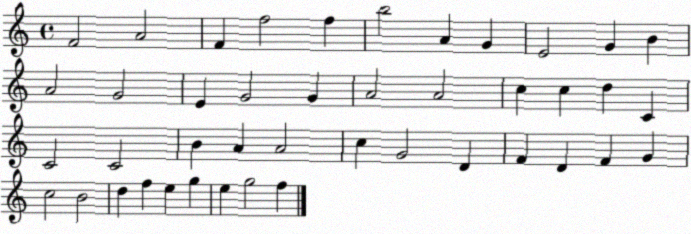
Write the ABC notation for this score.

X:1
T:
M:C
L:1/8
K:C
F4 A4 | F2 f4 f2 | b4 A2 G2 | E4 G2 B2 |
A4 G4 | E2 G4 G2 | A4 A4 | c2 c2 d2 C2 |
C4 C4 | B2 A2 A4 | c2 G4 D2 | F2 D2 F2 G2 |
c4 B4 | d2 f2 e2 g2 | e2 g4 f2 |]